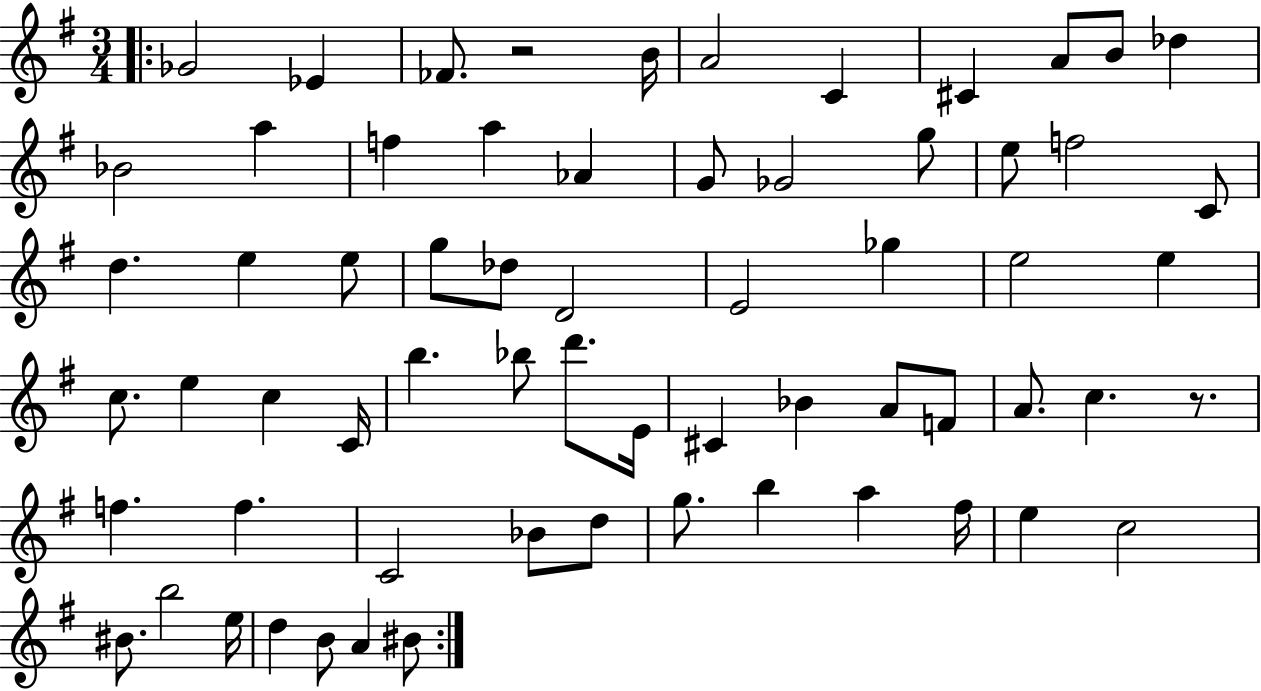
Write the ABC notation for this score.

X:1
T:
M:3/4
L:1/8
K:G
|: _G4 _E2 | _F3/2 z4 B/2 | A4 C2 | ^C2 A B _d2 |
_B4 a2 | =f2 a2 _A2 | G _G4 =g | e =f4 C |
d3 e2 e | g _d =D4 | E4 _g2 | e4 e2 |
c3/2 e2 c2 C/2 | b3 _b d'3/2 E/2 | ^C2 _B2 A =F | A3/2 c3 z3/2 |
=f3 =f3 | C4 _B d | g3/2 b2 a2 f/2 | e2 c4 |
^B3/2 =b4 e/2 | d2 B A2 ^B :|